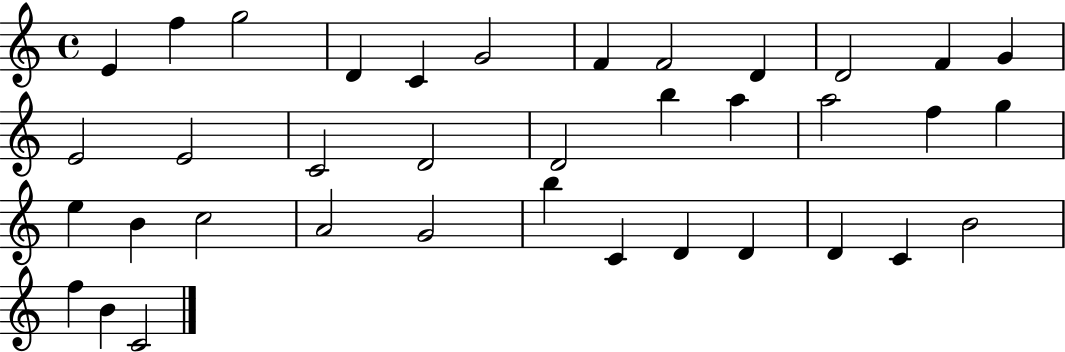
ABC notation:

X:1
T:
M:C
L:1/8
K:C
E2 f2 g4 | D2 C2 G4 | F2 F4 D2 | D4 F2 G2 |
E4 E4 | C4 D4 | D4 b2 a2 | a4 f2 g2 |
e2 B2 c4 | A4 G4 | b2 C2 D2 D2 | D2 C2 B4 |
f2 B2 C4 |]